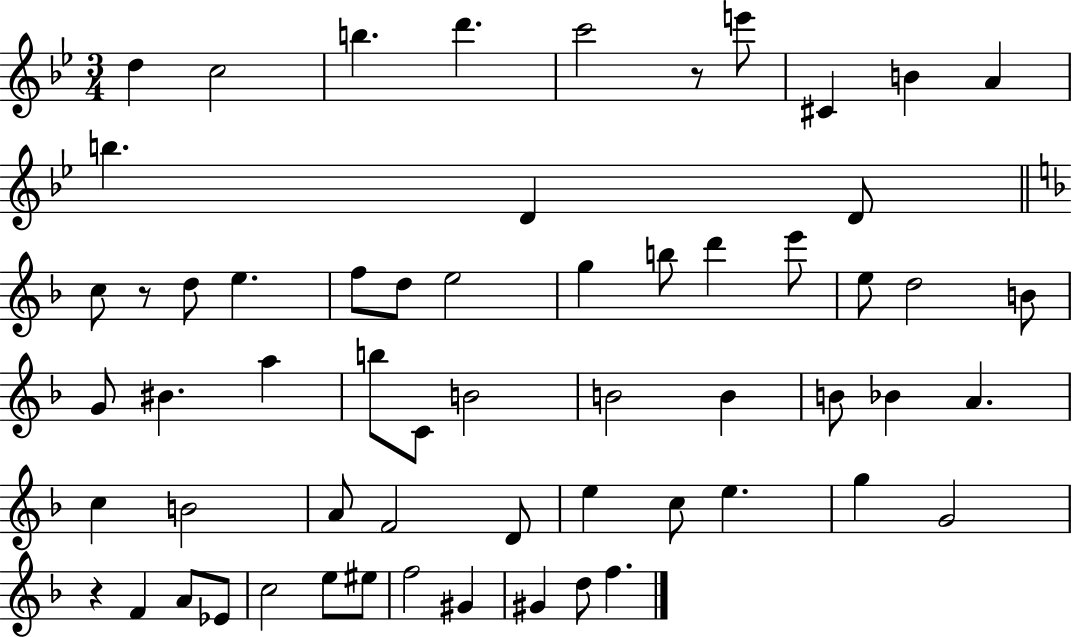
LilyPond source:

{
  \clef treble
  \numericTimeSignature
  \time 3/4
  \key bes \major
  d''4 c''2 | b''4. d'''4. | c'''2 r8 e'''8 | cis'4 b'4 a'4 | \break b''4. d'4 d'8 | \bar "||" \break \key d \minor c''8 r8 d''8 e''4. | f''8 d''8 e''2 | g''4 b''8 d'''4 e'''8 | e''8 d''2 b'8 | \break g'8 bis'4. a''4 | b''8 c'8 b'2 | b'2 b'4 | b'8 bes'4 a'4. | \break c''4 b'2 | a'8 f'2 d'8 | e''4 c''8 e''4. | g''4 g'2 | \break r4 f'4 a'8 ees'8 | c''2 e''8 eis''8 | f''2 gis'4 | gis'4 d''8 f''4. | \break \bar "|."
}